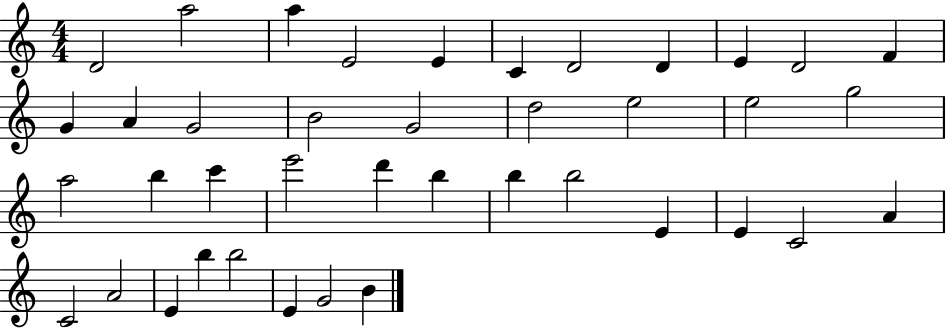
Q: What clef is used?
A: treble